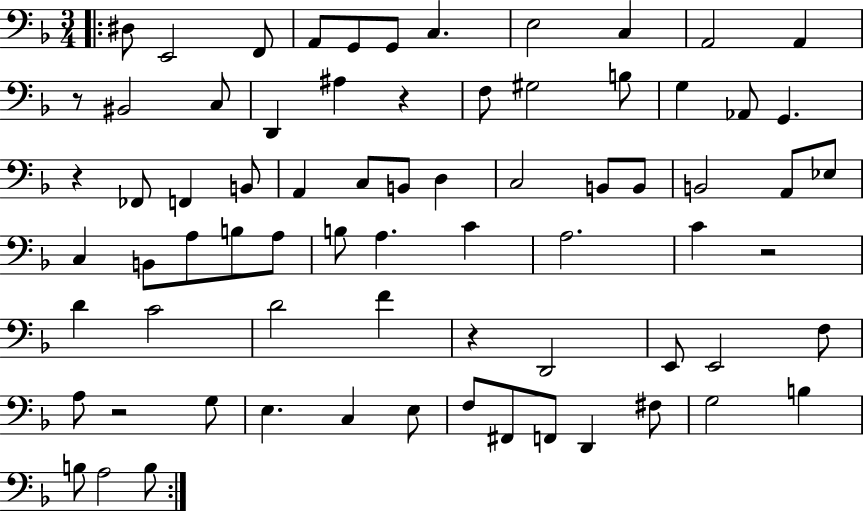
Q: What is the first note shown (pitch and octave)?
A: D#3